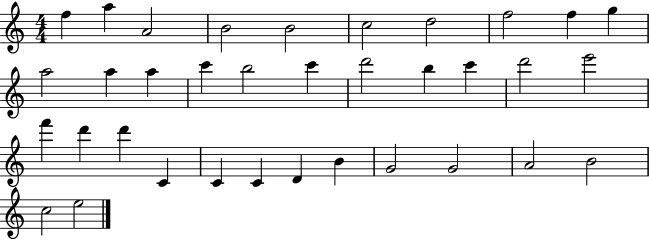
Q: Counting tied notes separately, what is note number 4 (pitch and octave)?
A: B4